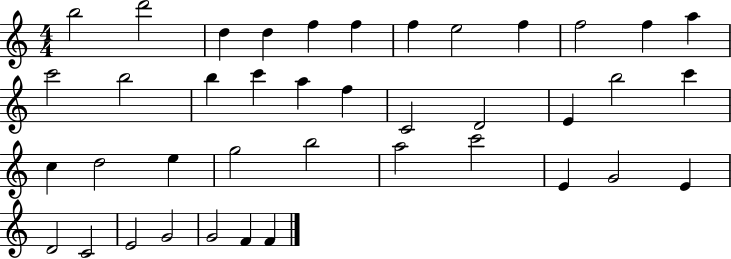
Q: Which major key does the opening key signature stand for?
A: C major